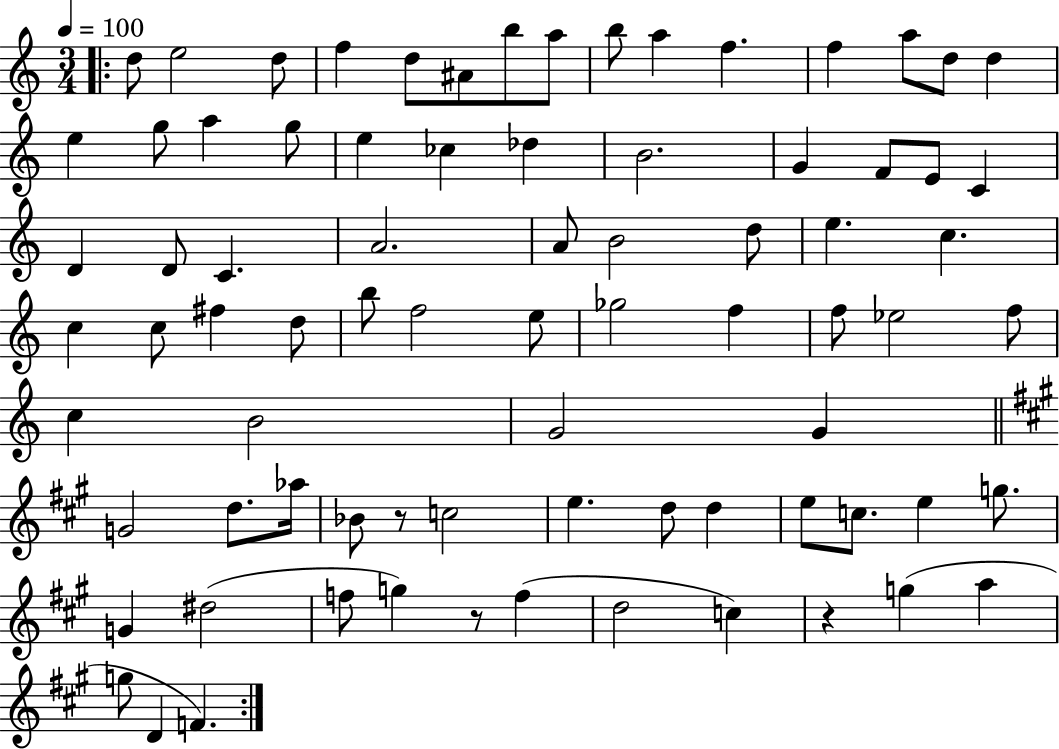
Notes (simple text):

D5/e E5/h D5/e F5/q D5/e A#4/e B5/e A5/e B5/e A5/q F5/q. F5/q A5/e D5/e D5/q E5/q G5/e A5/q G5/e E5/q Cb5/q Db5/q B4/h. G4/q F4/e E4/e C4/q D4/q D4/e C4/q. A4/h. A4/e B4/h D5/e E5/q. C5/q. C5/q C5/e F#5/q D5/e B5/e F5/h E5/e Gb5/h F5/q F5/e Eb5/h F5/e C5/q B4/h G4/h G4/q G4/h D5/e. Ab5/s Bb4/e R/e C5/h E5/q. D5/e D5/q E5/e C5/e. E5/q G5/e. G4/q D#5/h F5/e G5/q R/e F5/q D5/h C5/q R/q G5/q A5/q G5/e D4/q F4/q.